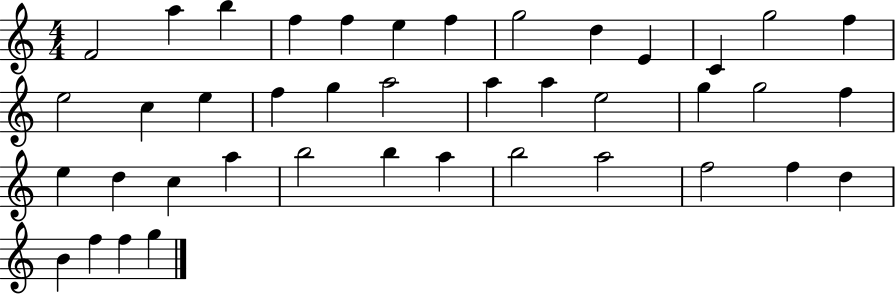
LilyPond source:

{
  \clef treble
  \numericTimeSignature
  \time 4/4
  \key c \major
  f'2 a''4 b''4 | f''4 f''4 e''4 f''4 | g''2 d''4 e'4 | c'4 g''2 f''4 | \break e''2 c''4 e''4 | f''4 g''4 a''2 | a''4 a''4 e''2 | g''4 g''2 f''4 | \break e''4 d''4 c''4 a''4 | b''2 b''4 a''4 | b''2 a''2 | f''2 f''4 d''4 | \break b'4 f''4 f''4 g''4 | \bar "|."
}